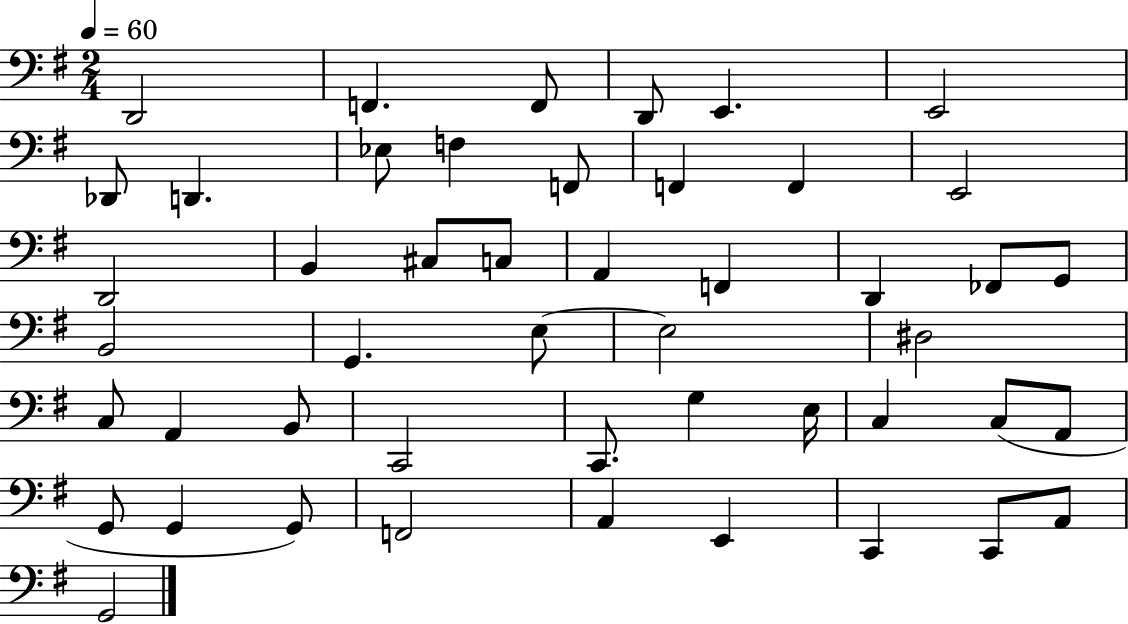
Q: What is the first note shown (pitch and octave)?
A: D2